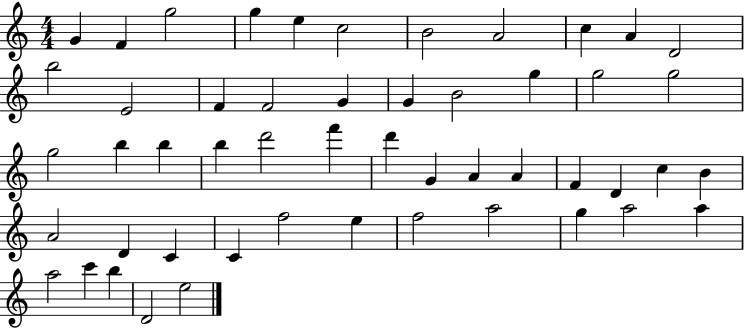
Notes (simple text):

G4/q F4/q G5/h G5/q E5/q C5/h B4/h A4/h C5/q A4/q D4/h B5/h E4/h F4/q F4/h G4/q G4/q B4/h G5/q G5/h G5/h G5/h B5/q B5/q B5/q D6/h F6/q D6/q G4/q A4/q A4/q F4/q D4/q C5/q B4/q A4/h D4/q C4/q C4/q F5/h E5/q F5/h A5/h G5/q A5/h A5/q A5/h C6/q B5/q D4/h E5/h